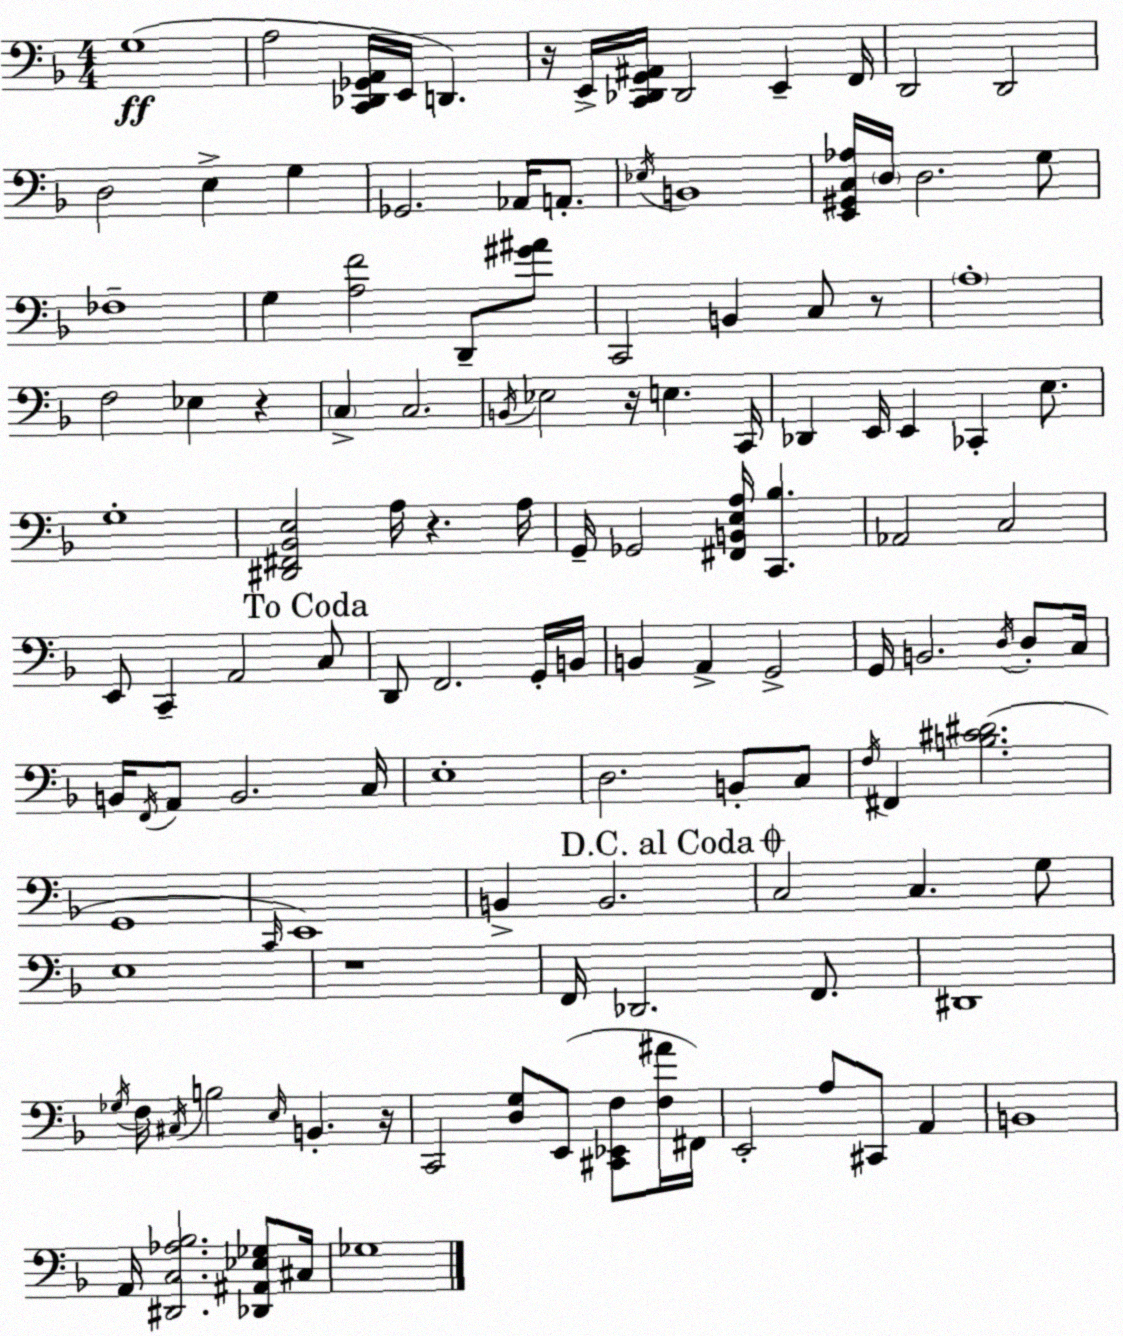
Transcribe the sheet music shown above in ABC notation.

X:1
T:
M:4/4
L:1/8
K:Dm clef=bass
(!ff!G,8 | A,4 [C,,_D,,_G,,A,,]/2 E,,/2 =D,,3) | z/2 !accent!E,,/2 [C,,_D,,G,,^A,,]/2 _D,,4 !tenuto!E,,2 F,,/2 | D,,4 D,,4 |
D,4 !accent!E,2 G,2 | _G,,6 _A,,/2 .=A,,3/2 | {/_E,/2} =B,,8 | [E,,^G,,C,_A,]/2 D,/2 D,6 =G, |
!tenuto!_F,8 | G,2 [A,F]4 !tenuto!D,, [^G^A] | C,,4 =B,,2 C, z | .A,8 |
F,4 _E,2 z2 | !accent!C,2 C,6 | {/=B,,/2} _E,4 z/2 =E,3 C,,/2 | _D,,2 E,,/2 E,,2 ._C,,2 E,3/2 |
.G,8 | [^D,,^F,,B,,E,]4 A,/2 z3 A,/2 | !tenuto!G,,/2 _G,,4 [^F,,=B,,E,A,]/2 [C,,_B,]3 | _A,,4 C,4 |
E,, !tenuto!C,,2 A,,4 C, "^To Coda"| D,, F,,6 .G,,/2 =B,,/2 | =B,,2 !accent!A,,2 !accent!G,,4 | G,,/2 =B,,6 {/D,/2} .D, C,/2 |
=B,,/2 {/F,,/2} A,, =B,,6 C,/2 | .E,8 | D,6 .=B,, C, | {/F,/2} ^F,,2 ([=B,^C^D]6 |
G,,8 | {C,,/2} E,,8) | !accent!=B,,2 =B,,6 "^D.C. al Coda"| !coda!C,4 C,3 G, |
E,8 | z8 | F,,/2 _D,,6 F,,3/2 | ^D,,8 |
{/_G,/2} F,/2 {/^C,/2} =B,4 {E,/2} .=B,,3 z/2 | C,,4 [D,G,] (E,, [^C,,_E,,F,] [F,^A]/2 ^F,,/2) | .E,,4 A, ^C,, A,,2 | =B,,8 |
A,,/2 [^D,,C,_A,B,]6 [_D,,^A,,_E,_G,] ^C,/2 | _G,8 |]